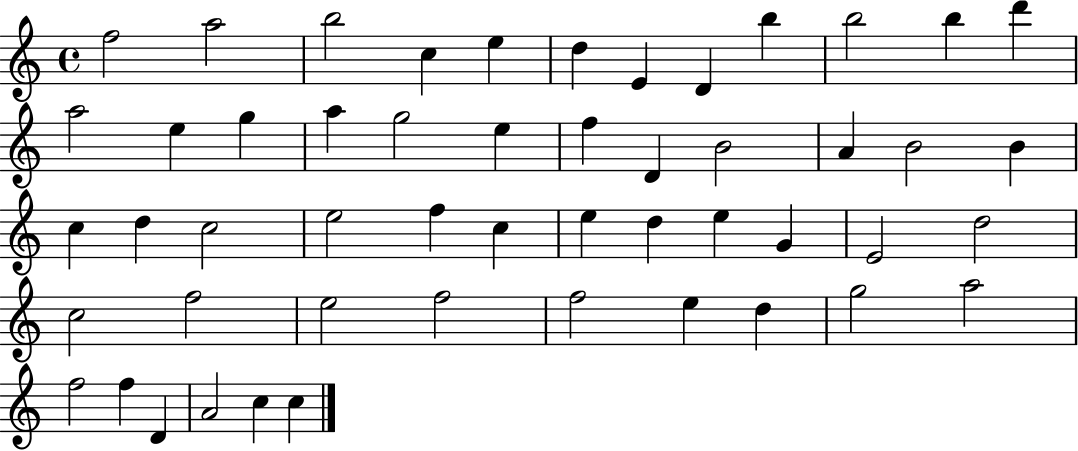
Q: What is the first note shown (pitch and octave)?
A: F5